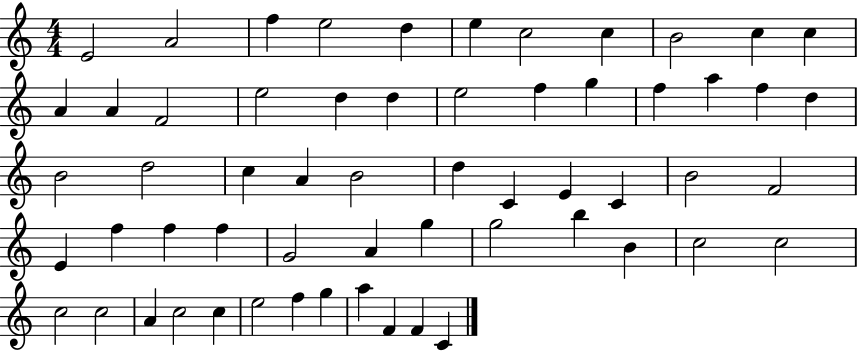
X:1
T:
M:4/4
L:1/8
K:C
E4 A4 | f2 e4 d2 | e2 c4 c2 | B4 c2 c2 |
A2 A2 F4 | e4 d2 d2 | e4 f2 g2 | f2 a2 f2 d2 |
B4 d4 | c2 A2 B4 | d2 C2 E2 C2 | B4 F4 |
E2 f2 f2 f2 | G4 A2 g2 | g4 b2 B2 | c4 c4 |
c4 c4 | A2 c4 c2 | e4 f2 g2 | a2 F2 F2 C2 |]